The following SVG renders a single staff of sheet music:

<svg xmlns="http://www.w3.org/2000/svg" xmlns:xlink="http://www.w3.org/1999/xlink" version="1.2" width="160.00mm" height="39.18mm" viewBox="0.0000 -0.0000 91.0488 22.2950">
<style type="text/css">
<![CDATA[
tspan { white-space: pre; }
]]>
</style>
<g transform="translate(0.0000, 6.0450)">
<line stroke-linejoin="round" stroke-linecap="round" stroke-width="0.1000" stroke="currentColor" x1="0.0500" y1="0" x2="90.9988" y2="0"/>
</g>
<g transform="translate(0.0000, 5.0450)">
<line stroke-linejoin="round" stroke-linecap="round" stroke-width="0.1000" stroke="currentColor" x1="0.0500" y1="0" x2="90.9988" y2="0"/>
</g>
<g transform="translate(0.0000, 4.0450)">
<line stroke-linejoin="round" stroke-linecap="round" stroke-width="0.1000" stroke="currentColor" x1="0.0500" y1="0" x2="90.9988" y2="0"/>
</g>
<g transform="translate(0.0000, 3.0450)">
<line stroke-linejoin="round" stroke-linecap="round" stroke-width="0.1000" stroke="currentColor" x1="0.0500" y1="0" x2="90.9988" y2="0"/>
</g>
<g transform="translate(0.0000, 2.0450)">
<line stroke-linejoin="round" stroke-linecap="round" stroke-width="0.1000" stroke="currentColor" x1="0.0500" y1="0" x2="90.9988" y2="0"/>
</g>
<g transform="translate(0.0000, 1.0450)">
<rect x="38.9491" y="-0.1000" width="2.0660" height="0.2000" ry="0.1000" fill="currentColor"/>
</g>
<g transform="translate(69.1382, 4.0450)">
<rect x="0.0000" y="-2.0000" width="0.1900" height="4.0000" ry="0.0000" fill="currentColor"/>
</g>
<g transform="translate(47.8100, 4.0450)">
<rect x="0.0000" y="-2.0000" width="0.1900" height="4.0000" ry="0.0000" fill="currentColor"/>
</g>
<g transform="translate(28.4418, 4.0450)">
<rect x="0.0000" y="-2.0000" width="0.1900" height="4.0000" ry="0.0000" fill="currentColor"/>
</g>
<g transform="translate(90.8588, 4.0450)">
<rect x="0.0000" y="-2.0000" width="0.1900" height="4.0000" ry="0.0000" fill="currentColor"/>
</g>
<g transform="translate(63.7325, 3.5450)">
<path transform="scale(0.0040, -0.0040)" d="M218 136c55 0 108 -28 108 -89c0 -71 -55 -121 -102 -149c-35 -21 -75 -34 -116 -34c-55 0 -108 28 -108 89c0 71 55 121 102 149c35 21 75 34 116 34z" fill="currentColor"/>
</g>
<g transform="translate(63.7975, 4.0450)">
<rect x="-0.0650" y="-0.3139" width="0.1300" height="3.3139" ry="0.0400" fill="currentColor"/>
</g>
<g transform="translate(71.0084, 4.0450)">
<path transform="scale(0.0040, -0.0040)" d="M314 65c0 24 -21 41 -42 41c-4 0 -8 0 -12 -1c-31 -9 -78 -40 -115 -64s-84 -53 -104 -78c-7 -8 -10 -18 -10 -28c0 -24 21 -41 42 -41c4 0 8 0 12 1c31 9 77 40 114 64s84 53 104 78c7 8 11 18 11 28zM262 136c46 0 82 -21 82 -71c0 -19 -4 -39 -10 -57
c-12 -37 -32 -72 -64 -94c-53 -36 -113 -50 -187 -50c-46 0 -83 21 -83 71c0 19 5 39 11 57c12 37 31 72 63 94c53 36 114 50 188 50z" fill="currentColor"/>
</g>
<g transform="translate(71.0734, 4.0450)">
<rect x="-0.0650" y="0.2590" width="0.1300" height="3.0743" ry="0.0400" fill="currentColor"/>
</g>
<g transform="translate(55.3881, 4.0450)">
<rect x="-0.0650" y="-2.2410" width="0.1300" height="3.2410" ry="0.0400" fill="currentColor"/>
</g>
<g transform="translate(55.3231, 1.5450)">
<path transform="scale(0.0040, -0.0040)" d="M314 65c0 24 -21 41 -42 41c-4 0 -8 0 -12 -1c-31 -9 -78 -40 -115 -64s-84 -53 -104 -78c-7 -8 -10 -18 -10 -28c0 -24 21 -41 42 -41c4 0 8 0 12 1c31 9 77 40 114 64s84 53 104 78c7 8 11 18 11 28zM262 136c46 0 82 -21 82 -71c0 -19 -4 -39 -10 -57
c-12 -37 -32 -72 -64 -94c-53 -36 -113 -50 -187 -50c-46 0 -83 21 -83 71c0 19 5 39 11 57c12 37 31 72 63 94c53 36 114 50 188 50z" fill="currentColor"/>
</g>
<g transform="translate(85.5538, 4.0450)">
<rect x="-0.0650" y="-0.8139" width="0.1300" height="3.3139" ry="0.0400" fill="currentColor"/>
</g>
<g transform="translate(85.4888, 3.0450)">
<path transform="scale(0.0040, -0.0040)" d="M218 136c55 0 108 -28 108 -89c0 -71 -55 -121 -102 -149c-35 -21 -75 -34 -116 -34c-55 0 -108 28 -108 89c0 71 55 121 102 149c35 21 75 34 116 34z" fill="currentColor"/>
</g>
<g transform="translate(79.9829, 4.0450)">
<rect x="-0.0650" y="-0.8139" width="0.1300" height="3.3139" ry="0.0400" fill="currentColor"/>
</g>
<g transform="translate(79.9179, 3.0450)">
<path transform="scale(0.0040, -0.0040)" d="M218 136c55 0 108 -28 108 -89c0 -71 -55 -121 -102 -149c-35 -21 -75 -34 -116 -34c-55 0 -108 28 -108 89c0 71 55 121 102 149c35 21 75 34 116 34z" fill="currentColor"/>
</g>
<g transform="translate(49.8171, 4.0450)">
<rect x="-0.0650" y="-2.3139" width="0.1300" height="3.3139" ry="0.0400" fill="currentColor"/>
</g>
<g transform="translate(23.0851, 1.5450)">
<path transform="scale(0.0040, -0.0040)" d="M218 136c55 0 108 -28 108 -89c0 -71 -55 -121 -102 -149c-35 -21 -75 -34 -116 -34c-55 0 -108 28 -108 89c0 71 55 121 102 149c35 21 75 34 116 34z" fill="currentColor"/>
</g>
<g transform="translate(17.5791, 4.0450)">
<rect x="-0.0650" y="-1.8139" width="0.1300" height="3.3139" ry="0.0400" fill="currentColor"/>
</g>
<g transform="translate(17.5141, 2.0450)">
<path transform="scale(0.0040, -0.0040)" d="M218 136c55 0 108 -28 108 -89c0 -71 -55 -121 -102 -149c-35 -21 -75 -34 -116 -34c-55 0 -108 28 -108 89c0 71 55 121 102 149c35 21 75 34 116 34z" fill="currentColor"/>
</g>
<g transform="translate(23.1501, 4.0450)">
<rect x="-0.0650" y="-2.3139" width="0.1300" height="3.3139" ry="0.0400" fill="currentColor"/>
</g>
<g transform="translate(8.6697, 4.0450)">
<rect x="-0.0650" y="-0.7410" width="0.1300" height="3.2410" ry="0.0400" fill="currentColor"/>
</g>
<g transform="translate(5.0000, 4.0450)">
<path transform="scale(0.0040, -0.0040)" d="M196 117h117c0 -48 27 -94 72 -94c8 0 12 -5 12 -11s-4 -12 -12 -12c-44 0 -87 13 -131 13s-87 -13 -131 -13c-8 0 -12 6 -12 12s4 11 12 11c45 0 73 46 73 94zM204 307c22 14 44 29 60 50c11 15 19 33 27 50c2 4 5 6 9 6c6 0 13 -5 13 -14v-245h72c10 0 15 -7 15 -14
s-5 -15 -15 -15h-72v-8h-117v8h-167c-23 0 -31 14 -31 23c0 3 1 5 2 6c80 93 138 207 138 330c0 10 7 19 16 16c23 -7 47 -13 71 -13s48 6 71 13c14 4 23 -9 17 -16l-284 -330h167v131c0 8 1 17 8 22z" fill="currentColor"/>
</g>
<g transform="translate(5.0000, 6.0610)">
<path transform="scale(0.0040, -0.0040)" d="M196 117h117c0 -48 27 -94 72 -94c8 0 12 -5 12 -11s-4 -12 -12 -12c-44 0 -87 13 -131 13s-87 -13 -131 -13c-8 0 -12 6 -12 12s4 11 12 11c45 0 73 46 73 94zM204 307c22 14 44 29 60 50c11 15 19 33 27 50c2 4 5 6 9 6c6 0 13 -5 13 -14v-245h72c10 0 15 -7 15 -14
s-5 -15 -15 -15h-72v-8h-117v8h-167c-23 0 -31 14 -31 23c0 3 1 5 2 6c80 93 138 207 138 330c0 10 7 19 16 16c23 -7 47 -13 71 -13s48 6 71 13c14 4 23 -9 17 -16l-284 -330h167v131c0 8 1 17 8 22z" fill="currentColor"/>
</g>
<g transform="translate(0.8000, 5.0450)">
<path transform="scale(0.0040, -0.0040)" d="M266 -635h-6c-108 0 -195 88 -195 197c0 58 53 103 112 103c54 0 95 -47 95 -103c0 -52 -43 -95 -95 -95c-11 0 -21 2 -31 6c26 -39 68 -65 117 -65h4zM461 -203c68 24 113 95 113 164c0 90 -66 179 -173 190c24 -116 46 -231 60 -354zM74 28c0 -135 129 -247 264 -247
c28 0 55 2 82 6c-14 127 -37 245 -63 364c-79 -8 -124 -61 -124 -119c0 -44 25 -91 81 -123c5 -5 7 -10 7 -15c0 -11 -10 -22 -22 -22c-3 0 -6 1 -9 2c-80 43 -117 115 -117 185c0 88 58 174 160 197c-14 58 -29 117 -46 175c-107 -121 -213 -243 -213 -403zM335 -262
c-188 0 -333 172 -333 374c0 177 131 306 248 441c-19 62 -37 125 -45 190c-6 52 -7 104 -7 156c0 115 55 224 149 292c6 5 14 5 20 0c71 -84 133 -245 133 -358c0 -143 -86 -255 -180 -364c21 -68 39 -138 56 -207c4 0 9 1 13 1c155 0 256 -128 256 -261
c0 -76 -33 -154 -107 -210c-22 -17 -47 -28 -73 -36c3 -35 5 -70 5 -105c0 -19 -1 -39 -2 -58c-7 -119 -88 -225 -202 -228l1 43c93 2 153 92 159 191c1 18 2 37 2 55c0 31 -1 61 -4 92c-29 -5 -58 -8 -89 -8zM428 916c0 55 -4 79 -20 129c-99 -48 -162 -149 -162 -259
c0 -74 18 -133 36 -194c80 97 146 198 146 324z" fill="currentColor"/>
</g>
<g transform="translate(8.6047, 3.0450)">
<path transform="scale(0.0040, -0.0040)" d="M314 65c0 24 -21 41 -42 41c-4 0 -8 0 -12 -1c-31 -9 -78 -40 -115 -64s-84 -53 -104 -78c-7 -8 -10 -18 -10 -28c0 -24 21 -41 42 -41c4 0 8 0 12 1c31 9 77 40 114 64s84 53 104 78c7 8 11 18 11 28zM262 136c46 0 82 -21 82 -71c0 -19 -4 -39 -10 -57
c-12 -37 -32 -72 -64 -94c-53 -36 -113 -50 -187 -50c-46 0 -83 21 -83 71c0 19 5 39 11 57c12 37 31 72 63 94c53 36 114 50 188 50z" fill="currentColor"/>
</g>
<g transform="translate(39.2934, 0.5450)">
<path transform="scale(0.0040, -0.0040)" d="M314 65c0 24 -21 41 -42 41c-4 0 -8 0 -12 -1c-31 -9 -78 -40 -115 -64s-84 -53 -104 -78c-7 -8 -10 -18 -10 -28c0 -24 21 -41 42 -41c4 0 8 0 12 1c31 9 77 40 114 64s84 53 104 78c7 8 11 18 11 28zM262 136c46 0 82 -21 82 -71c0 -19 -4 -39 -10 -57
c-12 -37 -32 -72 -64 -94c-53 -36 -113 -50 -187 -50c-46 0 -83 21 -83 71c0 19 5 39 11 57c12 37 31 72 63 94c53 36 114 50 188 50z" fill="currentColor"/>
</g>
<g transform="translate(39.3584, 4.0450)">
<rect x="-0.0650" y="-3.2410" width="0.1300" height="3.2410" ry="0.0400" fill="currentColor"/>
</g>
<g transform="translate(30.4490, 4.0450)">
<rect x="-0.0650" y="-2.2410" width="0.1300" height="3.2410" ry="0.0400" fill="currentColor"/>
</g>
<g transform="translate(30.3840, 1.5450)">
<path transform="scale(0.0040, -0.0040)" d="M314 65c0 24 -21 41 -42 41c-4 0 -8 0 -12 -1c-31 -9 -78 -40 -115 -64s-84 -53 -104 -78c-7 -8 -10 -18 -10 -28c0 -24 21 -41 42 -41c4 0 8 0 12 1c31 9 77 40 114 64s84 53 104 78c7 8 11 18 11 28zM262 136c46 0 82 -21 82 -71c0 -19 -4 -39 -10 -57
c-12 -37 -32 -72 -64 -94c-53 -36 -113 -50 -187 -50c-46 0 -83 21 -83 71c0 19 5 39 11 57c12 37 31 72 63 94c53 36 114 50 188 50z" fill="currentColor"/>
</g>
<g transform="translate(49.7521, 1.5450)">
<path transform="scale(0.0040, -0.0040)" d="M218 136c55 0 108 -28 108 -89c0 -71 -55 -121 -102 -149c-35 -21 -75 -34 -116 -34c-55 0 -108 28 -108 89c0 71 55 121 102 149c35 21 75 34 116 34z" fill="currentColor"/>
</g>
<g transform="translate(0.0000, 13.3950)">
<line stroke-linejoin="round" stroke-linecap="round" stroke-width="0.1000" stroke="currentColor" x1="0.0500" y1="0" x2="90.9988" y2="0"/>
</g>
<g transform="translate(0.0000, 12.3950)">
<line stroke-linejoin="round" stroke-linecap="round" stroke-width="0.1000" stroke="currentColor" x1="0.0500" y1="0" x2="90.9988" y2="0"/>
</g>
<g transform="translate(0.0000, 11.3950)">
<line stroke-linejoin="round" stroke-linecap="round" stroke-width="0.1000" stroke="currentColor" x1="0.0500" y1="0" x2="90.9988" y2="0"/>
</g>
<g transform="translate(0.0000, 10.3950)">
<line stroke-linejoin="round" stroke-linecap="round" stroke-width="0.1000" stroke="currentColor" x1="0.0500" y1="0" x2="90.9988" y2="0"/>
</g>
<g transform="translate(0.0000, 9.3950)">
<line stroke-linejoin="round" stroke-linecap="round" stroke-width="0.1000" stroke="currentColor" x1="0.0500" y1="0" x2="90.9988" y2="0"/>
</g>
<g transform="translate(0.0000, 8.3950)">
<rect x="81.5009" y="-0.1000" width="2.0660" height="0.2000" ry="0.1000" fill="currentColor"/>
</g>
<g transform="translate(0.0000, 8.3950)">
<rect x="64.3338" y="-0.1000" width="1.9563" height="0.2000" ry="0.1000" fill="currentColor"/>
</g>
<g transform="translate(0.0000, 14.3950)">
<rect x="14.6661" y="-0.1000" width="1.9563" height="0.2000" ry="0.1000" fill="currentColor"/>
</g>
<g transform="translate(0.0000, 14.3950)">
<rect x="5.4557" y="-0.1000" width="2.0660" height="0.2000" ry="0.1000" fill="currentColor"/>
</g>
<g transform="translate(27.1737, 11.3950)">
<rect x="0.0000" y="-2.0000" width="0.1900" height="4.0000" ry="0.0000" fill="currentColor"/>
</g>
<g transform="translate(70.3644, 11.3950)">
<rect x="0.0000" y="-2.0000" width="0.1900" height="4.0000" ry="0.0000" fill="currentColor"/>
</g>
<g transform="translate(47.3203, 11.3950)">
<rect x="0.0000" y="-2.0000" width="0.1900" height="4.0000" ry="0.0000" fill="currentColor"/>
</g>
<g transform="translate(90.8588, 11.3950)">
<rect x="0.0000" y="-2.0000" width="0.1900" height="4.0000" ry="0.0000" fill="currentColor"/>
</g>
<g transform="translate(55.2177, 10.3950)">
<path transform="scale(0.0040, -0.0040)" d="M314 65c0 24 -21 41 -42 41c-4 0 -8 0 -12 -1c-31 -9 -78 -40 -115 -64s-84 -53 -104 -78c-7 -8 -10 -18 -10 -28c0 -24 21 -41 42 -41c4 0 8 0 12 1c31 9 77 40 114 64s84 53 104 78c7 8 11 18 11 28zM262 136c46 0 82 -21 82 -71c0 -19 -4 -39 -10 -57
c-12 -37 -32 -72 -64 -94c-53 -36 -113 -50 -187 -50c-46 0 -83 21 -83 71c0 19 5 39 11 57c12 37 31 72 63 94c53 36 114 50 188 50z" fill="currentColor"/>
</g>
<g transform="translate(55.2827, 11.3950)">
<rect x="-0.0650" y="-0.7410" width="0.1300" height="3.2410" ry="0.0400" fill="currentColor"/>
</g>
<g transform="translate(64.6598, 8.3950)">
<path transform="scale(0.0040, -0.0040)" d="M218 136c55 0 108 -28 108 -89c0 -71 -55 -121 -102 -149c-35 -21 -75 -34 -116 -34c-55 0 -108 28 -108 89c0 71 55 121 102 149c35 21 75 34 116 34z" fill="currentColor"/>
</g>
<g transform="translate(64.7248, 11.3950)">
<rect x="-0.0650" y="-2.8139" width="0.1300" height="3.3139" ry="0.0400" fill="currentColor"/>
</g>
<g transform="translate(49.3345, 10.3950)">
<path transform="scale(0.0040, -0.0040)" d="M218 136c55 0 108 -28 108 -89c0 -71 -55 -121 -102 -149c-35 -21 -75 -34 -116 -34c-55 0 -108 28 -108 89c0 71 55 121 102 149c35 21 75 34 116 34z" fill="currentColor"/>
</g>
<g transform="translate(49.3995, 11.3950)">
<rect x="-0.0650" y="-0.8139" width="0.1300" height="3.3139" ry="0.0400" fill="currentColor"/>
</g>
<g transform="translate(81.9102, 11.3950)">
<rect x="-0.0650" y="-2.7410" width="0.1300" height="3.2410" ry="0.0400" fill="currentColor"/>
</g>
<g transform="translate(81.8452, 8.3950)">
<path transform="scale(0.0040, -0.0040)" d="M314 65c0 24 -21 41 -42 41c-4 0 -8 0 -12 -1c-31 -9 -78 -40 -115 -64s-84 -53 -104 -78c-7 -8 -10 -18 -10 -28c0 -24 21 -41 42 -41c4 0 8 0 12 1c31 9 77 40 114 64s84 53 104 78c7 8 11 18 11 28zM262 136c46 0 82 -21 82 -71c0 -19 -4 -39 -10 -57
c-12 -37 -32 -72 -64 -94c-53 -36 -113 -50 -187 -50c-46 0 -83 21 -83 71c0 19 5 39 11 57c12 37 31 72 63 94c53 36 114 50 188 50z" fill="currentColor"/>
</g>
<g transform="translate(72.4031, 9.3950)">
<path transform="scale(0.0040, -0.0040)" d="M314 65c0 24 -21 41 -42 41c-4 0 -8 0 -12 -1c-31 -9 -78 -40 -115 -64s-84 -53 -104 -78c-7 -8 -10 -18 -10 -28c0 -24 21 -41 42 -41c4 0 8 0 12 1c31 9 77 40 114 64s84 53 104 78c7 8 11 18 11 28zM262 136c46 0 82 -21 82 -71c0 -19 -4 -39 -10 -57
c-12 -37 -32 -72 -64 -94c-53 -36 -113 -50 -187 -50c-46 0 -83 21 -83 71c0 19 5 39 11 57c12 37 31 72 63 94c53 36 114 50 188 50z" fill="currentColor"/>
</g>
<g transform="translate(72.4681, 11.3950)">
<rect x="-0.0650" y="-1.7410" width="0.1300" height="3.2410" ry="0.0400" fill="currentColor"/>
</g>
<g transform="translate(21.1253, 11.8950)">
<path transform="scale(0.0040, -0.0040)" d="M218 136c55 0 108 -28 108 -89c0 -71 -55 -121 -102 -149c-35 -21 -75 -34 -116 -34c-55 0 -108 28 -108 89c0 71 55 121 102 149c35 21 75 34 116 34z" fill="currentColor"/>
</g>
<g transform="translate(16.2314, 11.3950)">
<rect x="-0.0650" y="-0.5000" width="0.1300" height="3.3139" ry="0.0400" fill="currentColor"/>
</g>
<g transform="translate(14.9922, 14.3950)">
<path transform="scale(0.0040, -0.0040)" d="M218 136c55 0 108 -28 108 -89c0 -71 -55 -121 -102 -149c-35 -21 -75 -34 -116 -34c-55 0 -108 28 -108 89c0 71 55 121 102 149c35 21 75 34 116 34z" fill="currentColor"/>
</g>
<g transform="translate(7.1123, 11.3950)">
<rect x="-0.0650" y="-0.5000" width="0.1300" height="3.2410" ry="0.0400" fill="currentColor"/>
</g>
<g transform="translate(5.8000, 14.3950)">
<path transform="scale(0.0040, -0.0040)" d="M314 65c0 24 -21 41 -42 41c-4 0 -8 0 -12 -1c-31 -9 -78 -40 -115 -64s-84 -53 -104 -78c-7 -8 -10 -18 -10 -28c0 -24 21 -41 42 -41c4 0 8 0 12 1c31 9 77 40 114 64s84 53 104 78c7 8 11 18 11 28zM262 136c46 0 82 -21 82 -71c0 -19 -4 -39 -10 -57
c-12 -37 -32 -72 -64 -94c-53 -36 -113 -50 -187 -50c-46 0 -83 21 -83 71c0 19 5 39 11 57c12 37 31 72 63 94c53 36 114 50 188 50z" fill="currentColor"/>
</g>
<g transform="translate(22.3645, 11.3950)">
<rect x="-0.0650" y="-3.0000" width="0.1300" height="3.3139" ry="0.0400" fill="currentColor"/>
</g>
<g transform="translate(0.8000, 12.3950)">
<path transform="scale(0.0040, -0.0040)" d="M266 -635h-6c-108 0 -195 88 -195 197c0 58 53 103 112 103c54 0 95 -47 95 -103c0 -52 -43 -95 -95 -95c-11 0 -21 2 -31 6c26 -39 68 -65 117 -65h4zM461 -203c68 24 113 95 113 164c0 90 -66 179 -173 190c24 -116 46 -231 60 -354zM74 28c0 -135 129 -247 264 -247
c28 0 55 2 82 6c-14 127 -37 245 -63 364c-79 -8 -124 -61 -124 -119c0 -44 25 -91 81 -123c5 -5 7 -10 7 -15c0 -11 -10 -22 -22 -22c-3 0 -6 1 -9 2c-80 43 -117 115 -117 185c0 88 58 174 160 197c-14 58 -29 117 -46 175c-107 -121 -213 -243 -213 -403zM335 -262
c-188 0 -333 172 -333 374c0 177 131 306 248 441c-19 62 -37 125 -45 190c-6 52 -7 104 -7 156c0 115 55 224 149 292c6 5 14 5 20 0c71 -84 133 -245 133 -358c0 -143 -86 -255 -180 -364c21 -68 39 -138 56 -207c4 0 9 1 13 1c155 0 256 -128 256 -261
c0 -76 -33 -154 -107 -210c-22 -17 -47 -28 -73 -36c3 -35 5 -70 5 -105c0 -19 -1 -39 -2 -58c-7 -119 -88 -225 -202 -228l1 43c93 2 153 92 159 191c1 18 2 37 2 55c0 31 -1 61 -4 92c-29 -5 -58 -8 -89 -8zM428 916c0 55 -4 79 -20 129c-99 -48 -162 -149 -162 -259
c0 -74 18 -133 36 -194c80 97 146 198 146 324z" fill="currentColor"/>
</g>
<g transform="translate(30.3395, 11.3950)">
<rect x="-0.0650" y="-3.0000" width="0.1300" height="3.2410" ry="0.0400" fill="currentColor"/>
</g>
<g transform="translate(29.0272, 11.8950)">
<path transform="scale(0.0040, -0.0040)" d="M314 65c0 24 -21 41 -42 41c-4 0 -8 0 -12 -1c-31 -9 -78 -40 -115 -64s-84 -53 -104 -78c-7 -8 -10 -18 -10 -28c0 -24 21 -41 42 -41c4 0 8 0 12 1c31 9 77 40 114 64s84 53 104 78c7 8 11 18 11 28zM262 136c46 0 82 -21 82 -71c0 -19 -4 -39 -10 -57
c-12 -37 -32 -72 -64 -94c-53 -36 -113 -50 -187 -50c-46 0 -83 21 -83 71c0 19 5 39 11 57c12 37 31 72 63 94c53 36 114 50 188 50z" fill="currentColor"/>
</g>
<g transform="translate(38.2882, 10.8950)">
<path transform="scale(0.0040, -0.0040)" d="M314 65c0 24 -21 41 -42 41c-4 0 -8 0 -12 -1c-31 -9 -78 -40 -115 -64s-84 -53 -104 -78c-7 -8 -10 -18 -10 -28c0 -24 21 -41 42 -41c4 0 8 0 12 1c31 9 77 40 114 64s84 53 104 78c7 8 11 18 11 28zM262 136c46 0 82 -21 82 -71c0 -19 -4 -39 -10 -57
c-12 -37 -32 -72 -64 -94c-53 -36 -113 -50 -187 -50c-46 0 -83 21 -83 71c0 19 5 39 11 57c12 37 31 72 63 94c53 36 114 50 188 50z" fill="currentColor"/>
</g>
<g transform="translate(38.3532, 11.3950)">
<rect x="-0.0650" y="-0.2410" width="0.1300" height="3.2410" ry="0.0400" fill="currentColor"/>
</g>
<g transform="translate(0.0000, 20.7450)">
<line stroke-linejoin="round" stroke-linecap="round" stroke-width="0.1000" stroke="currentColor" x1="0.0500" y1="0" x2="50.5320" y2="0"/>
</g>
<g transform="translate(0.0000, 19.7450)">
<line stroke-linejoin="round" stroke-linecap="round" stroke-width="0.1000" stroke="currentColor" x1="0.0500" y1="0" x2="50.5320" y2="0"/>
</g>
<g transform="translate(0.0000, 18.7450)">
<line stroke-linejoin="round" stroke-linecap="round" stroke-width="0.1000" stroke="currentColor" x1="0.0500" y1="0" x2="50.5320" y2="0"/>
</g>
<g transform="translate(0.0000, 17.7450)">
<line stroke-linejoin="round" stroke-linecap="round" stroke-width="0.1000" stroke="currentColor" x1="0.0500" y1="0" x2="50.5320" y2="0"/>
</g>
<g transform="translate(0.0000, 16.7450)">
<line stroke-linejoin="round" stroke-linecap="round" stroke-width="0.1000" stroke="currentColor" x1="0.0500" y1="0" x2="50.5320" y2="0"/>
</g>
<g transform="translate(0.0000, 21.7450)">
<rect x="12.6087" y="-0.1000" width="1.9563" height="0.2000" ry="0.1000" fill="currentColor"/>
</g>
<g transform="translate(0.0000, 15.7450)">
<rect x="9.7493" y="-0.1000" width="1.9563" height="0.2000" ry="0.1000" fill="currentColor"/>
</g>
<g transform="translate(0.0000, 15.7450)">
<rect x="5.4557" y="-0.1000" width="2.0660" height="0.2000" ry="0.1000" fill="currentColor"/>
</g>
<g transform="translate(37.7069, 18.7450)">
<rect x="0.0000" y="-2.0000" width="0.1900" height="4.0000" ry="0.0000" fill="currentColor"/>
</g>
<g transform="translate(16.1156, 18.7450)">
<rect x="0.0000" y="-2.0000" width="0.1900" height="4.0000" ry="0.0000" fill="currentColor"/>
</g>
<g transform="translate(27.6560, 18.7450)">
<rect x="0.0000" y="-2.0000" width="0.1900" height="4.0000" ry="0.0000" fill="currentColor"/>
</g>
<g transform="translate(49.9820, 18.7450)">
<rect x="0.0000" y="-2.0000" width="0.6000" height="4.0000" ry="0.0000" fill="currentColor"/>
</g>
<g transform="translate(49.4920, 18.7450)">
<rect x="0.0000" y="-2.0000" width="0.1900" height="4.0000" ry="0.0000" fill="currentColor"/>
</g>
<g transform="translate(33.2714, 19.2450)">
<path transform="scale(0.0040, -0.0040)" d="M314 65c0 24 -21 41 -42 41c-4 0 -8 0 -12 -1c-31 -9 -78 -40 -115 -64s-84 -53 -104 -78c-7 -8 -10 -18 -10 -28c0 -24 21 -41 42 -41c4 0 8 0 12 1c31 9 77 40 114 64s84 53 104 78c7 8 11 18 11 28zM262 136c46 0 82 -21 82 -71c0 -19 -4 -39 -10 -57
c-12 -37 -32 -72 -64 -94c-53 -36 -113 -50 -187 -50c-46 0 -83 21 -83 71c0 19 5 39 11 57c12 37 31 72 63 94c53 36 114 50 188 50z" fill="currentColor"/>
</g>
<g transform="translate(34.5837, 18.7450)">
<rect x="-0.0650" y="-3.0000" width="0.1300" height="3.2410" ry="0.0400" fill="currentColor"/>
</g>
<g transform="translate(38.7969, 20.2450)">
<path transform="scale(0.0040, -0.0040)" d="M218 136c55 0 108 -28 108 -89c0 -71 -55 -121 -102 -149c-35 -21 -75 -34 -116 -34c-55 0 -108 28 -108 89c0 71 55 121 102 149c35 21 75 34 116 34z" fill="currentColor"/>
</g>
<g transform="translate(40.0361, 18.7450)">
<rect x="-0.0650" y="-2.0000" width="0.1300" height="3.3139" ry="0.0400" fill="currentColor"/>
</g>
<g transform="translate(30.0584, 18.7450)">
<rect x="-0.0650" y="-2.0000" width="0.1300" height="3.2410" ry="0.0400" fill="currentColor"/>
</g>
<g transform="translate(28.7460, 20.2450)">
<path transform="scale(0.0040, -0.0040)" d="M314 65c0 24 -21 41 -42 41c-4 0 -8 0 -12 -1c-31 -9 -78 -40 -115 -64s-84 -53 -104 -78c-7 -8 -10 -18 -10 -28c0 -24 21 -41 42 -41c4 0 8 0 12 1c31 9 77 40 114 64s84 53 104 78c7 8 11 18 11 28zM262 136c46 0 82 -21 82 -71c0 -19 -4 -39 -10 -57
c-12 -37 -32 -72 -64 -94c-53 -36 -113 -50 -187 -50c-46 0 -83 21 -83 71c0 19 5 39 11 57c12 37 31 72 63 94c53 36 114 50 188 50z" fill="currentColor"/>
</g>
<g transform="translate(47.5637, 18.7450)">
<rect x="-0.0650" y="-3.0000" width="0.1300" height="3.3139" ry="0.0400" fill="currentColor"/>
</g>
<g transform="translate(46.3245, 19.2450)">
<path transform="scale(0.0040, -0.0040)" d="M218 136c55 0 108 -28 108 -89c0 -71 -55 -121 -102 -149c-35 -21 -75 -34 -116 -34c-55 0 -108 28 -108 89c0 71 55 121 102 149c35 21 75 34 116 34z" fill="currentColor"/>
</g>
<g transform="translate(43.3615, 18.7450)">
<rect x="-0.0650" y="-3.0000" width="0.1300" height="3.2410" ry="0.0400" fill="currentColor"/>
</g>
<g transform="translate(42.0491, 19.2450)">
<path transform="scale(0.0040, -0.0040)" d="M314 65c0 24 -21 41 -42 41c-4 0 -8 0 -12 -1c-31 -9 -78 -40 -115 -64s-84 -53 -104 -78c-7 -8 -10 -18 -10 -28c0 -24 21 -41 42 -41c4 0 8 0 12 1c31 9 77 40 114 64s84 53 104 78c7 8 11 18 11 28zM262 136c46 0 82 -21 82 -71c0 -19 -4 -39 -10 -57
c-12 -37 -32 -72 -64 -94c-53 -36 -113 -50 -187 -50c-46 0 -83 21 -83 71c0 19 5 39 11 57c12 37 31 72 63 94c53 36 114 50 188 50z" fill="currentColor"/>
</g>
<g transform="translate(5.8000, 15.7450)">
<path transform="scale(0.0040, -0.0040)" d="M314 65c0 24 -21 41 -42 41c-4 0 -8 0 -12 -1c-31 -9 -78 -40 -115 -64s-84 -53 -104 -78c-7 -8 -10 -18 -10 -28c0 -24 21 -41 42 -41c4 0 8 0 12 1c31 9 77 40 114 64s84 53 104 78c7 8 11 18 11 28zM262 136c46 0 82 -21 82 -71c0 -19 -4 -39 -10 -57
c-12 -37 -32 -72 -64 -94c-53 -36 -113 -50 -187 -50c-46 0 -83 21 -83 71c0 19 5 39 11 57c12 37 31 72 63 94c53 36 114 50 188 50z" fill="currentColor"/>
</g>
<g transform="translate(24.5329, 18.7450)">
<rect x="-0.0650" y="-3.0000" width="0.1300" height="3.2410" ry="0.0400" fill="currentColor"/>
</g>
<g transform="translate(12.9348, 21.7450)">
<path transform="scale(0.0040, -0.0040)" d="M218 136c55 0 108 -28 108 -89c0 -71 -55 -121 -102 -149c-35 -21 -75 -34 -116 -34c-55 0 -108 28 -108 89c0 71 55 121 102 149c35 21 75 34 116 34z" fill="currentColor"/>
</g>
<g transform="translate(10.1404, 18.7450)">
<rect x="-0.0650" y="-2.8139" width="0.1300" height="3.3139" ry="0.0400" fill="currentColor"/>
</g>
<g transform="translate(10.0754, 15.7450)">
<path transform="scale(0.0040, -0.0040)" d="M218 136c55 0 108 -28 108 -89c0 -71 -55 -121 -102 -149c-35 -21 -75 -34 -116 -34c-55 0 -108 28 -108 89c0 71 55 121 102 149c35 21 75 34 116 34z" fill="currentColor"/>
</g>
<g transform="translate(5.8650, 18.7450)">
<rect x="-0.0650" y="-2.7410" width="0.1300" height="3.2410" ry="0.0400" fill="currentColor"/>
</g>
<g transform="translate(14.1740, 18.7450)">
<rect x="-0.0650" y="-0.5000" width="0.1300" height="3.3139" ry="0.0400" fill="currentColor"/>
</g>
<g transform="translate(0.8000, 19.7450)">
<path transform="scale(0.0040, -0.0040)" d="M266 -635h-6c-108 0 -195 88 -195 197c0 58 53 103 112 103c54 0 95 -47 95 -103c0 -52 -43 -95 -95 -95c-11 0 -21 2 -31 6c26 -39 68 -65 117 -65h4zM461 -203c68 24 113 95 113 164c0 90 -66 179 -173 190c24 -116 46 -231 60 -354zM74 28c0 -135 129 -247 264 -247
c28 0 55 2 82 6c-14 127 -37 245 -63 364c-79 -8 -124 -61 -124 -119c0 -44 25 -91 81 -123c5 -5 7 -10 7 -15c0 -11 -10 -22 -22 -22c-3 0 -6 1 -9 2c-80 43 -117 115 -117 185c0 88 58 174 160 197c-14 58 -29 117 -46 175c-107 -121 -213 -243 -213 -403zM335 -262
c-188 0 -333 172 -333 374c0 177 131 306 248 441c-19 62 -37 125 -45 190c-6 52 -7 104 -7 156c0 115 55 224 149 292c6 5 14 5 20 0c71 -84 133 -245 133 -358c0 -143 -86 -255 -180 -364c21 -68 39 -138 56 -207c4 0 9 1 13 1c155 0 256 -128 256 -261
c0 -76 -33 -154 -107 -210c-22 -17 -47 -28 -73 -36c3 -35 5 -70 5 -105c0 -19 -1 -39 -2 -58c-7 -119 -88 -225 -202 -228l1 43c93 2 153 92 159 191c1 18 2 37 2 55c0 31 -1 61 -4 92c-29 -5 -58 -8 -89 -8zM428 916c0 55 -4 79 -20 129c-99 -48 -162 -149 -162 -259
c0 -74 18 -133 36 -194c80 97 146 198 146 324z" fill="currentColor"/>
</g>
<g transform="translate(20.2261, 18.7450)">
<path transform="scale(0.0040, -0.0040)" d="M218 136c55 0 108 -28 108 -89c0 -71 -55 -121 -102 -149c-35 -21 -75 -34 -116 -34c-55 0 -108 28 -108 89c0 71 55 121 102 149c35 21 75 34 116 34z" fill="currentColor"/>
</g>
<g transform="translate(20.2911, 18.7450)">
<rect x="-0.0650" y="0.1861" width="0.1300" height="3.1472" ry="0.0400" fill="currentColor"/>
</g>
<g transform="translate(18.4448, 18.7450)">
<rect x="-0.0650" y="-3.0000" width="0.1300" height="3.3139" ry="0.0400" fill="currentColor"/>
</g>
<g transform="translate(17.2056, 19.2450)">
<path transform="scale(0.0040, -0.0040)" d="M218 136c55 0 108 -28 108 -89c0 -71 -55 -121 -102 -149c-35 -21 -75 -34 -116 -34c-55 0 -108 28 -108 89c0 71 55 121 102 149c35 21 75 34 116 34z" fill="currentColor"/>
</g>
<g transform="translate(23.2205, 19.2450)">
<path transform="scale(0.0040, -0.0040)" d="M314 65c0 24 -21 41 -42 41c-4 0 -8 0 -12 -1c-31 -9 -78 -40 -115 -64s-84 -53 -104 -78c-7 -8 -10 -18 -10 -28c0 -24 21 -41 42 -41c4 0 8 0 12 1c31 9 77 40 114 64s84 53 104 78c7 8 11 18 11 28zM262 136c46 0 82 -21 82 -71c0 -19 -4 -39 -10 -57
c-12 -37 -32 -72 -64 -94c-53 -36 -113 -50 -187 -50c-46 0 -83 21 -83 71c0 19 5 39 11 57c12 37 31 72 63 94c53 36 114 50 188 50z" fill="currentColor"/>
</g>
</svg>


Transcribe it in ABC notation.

X:1
T:
M:4/4
L:1/8
K:C
d4 f2 g2 | g4 b4 | g2 g4 c2 | B4 d2 d2 |
C4 C2 A2 | A4 c4 | d2 d4 a2 | f4 a4 |
a4 a2 C2 | A2 B2 A4 | F4 A4 | F2 A4 A2 |]